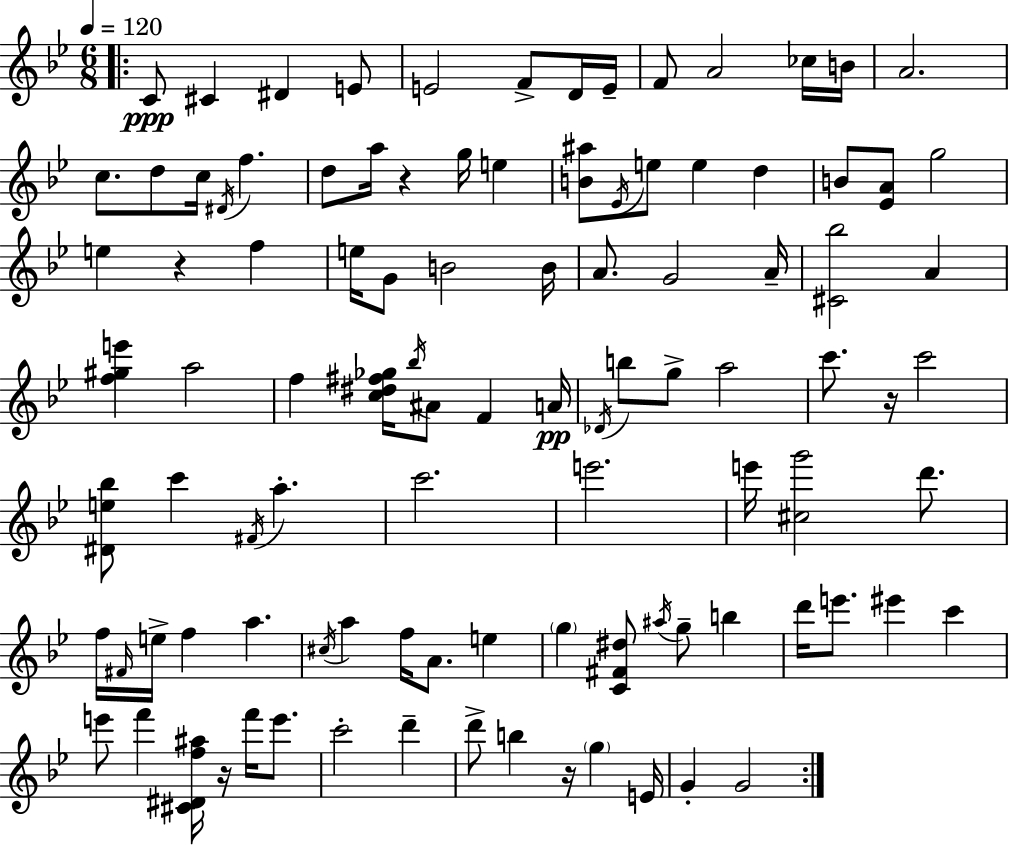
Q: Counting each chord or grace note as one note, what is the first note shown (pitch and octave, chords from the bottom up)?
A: C4